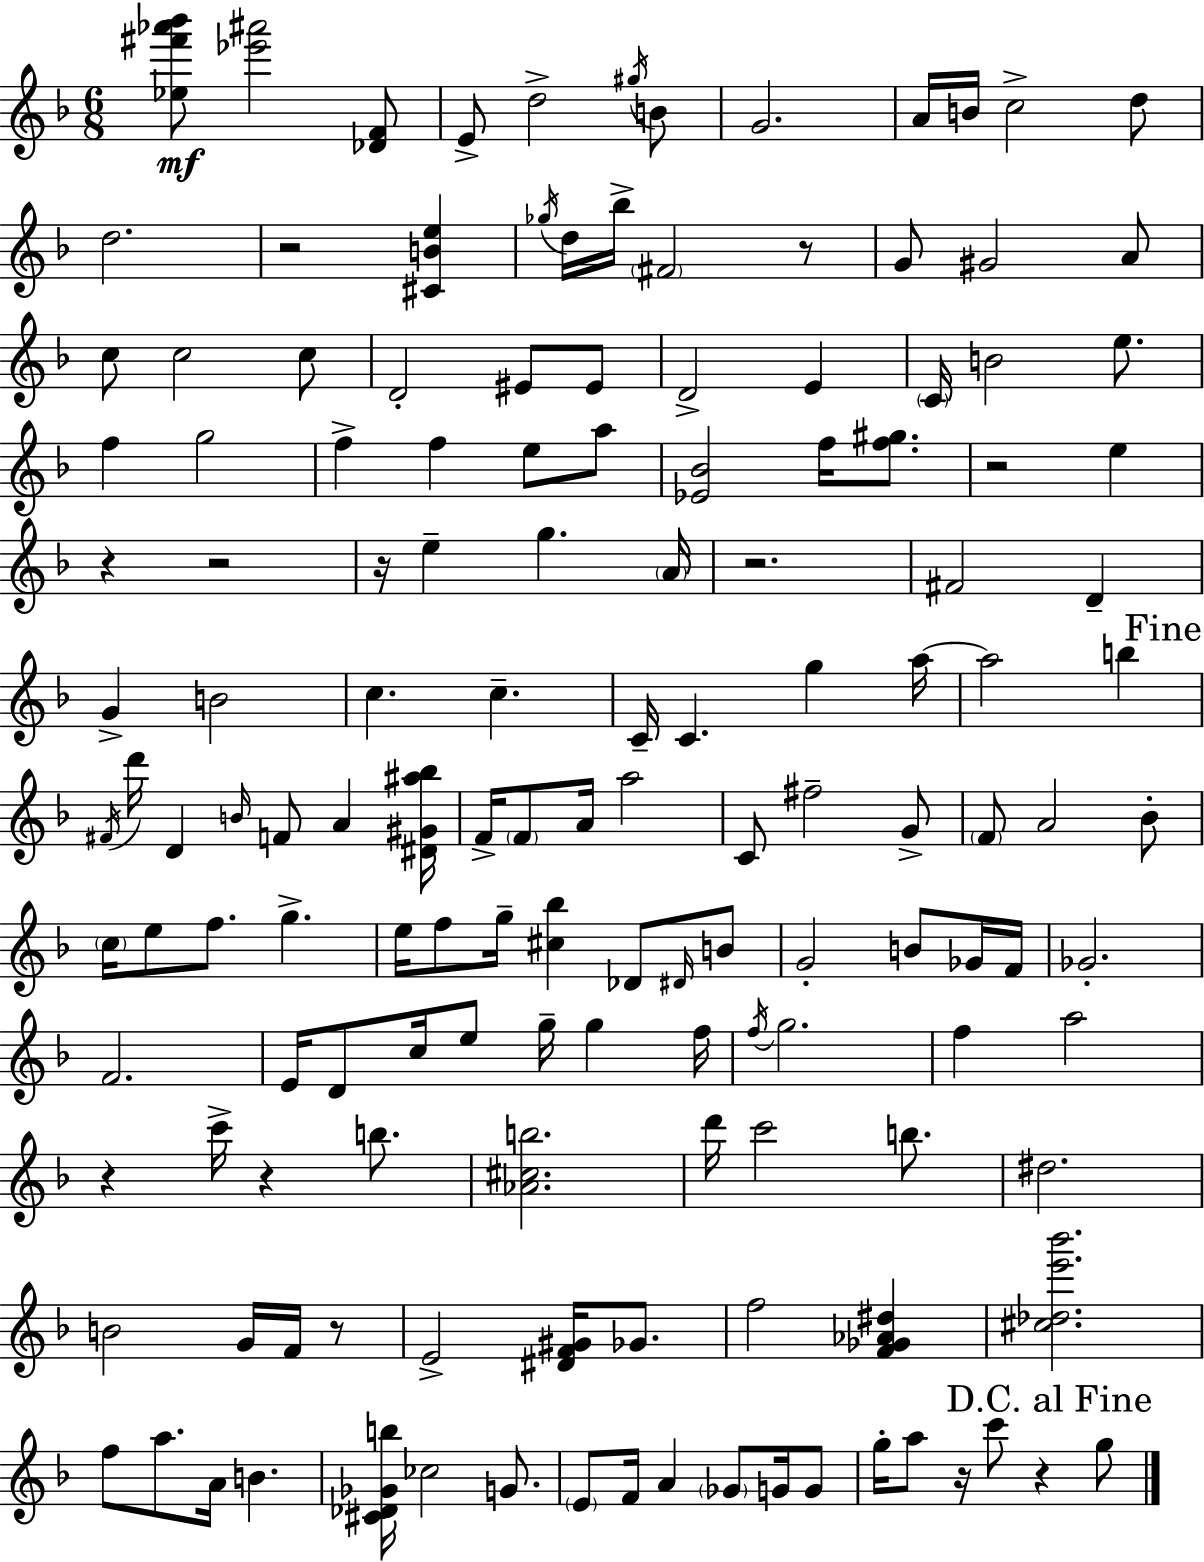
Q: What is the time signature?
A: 6/8